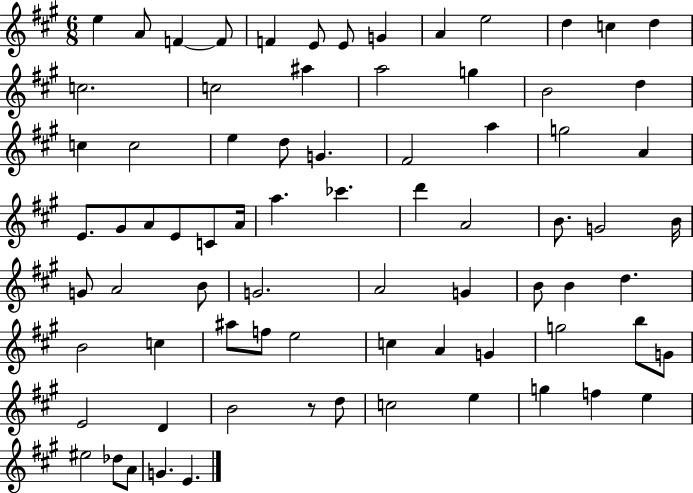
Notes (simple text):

E5/q A4/e F4/q F4/e F4/q E4/e E4/e G4/q A4/q E5/h D5/q C5/q D5/q C5/h. C5/h A#5/q A5/h G5/q B4/h D5/q C5/q C5/h E5/q D5/e G4/q. F#4/h A5/q G5/h A4/q E4/e. G#4/e A4/e E4/e C4/e A4/s A5/q. Cb6/q. D6/q A4/h B4/e. G4/h B4/s G4/e A4/h B4/e G4/h. A4/h G4/q B4/e B4/q D5/q. B4/h C5/q A#5/e F5/e E5/h C5/q A4/q G4/q G5/h B5/e G4/e E4/h D4/q B4/h R/e D5/e C5/h E5/q G5/q F5/q E5/q E#5/h Db5/e A4/e G4/q. E4/q.